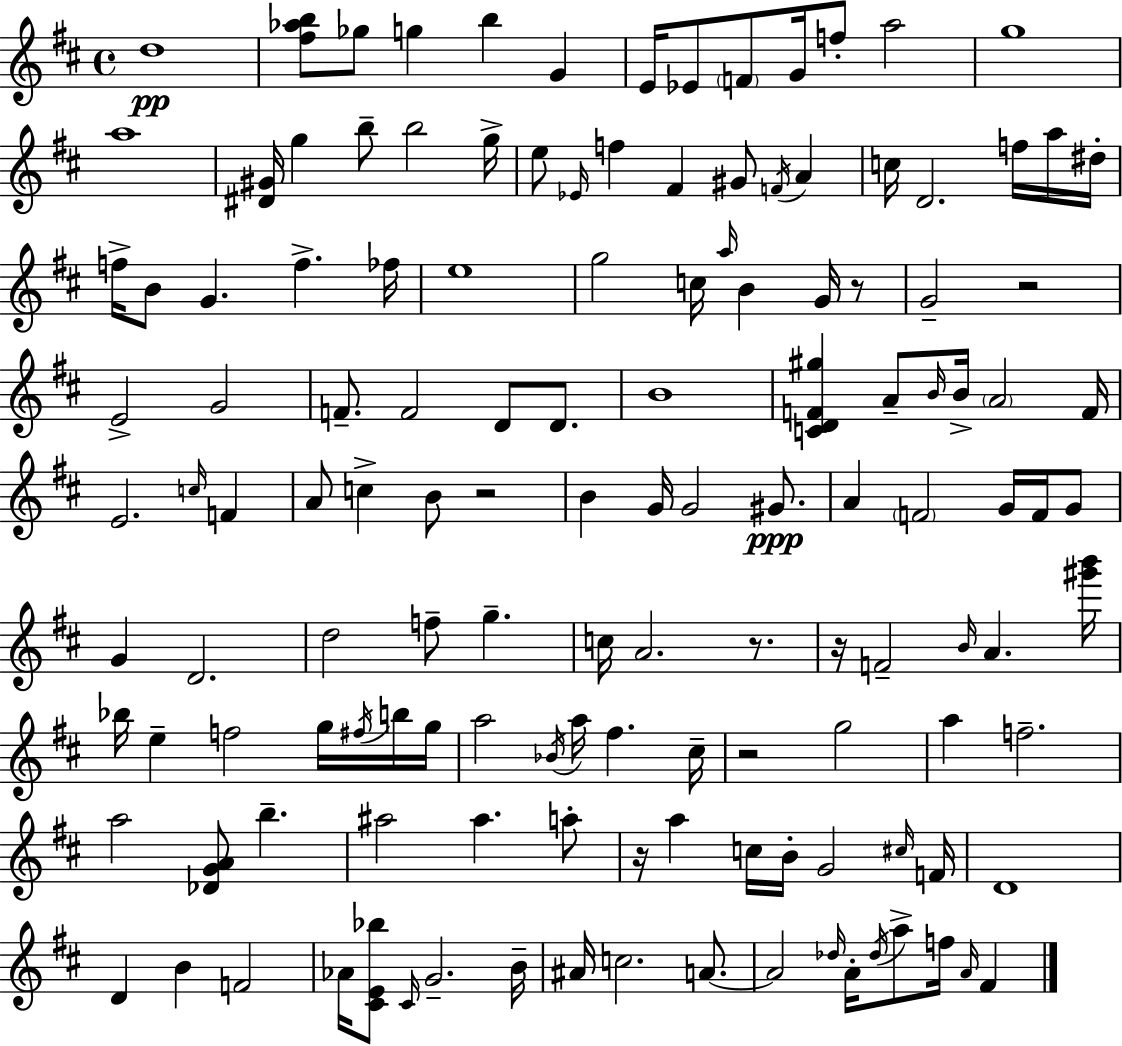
{
  \clef treble
  \time 4/4
  \defaultTimeSignature
  \key d \major
  d''1\pp | <fis'' aes'' b''>8 ges''8 g''4 b''4 g'4 | e'16 ees'8 \parenthesize f'8 g'16 f''8-. a''2 | g''1 | \break a''1 | <dis' gis'>16 g''4 b''8-- b''2 g''16-> | e''8 \grace { ees'16 } f''4 fis'4 gis'8 \acciaccatura { f'16 } a'4 | c''16 d'2. f''16 a''16 dis''16-. | \break f''16-> b'8 g'4. f''4.-> fes''16 | e''1 | g''2 c''16 \grace { a''16 } b'4 g'16 r8 | g'2-- r2 | \break e'2-> g'2 | f'8.-- f'2 d'8 d'8. | b'1 | <c' d' f' gis''>4 a'8-- \grace { b'16 } b'16-> \parenthesize a'2 f'16 | \break e'2. \grace { c''16 } f'4 | a'8 c''4-> b'8 r2 | b'4 g'16 g'2 gis'8.\ppp | a'4 \parenthesize f'2 g'16 f'16 g'8 | \break g'4 d'2. | d''2 f''8-- g''4.-- | c''16 a'2. r8. | r16 f'2-- \grace { b'16 } a'4. <gis''' b'''>16 | \break bes''16 e''4-- f''2 g''16 \acciaccatura { fis''16 } b''16 g''16 | a''2 \acciaccatura { bes'16 } a''16 fis''4. cis''16-- | r2 g''2 | a''4 f''2.-- | \break a''2 <des' g' a'>8 b''4.-- | ais''2 ais''4. a''8-. | r16 a''4 c''16 b'16-. g'2 \grace { cis''16 } f'16 | d'1 | \break d'4 b'4 f'2 | aes'16 <cis' e' bes''>8 \grace { cis'16 } g'2.-- b'16-- | ais'16 c''2. a'8.~ | a'2 \grace { des''16 } a'16-. \acciaccatura { des''16 } a''8-> f''16 \grace { a'16 } fis'4 | \break \bar "|."
}